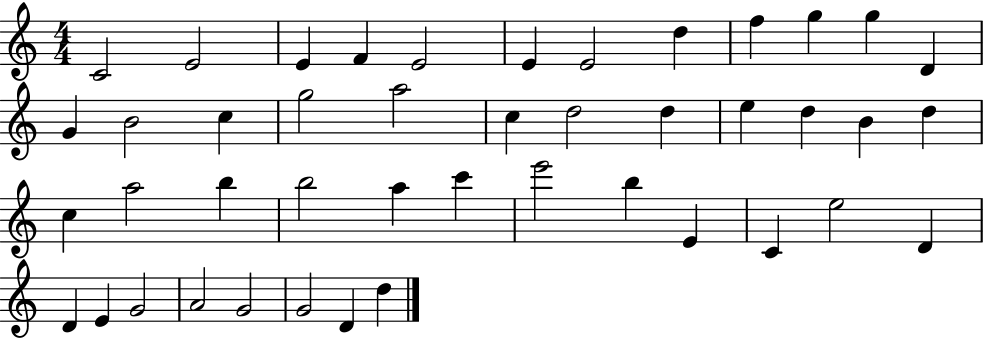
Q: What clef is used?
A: treble